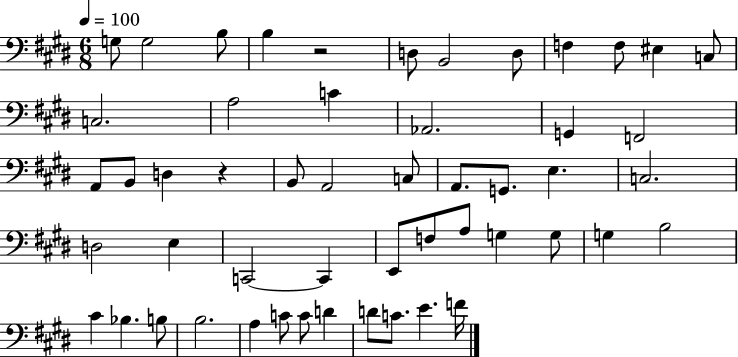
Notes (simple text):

G3/e G3/h B3/e B3/q R/h D3/e B2/h D3/e F3/q F3/e E#3/q C3/e C3/h. A3/h C4/q Ab2/h. G2/q F2/h A2/e B2/e D3/q R/q B2/e A2/h C3/e A2/e. G2/e. E3/q. C3/h. D3/h E3/q C2/h C2/q E2/e F3/e A3/e G3/q G3/e G3/q B3/h C#4/q Bb3/q. B3/e B3/h. A3/q C4/e C4/e D4/q D4/e C4/e. E4/q. F4/s